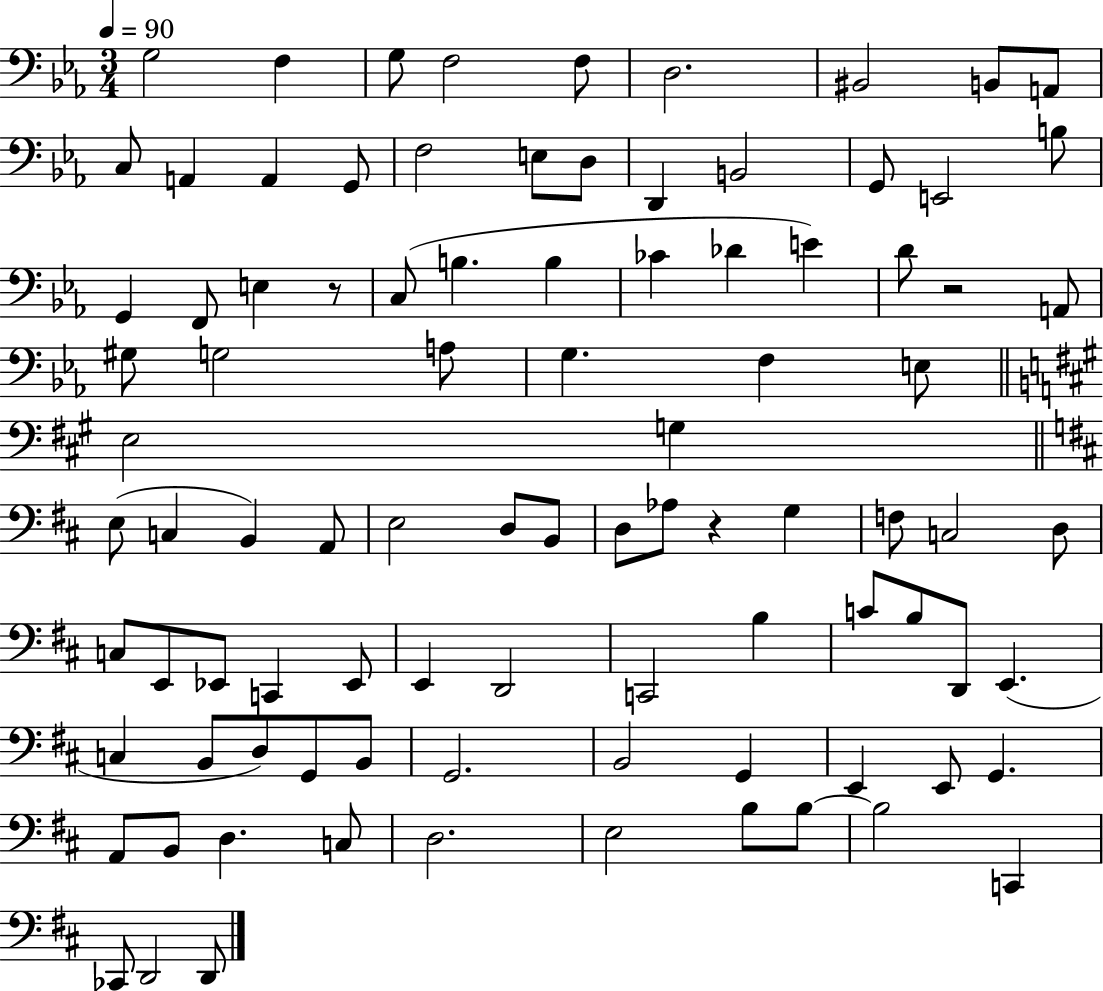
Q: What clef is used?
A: bass